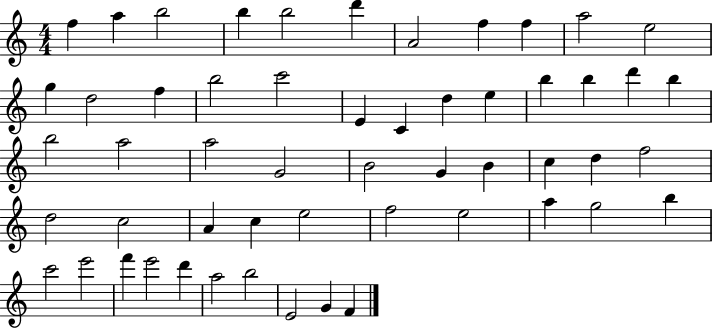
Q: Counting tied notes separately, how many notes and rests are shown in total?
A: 54